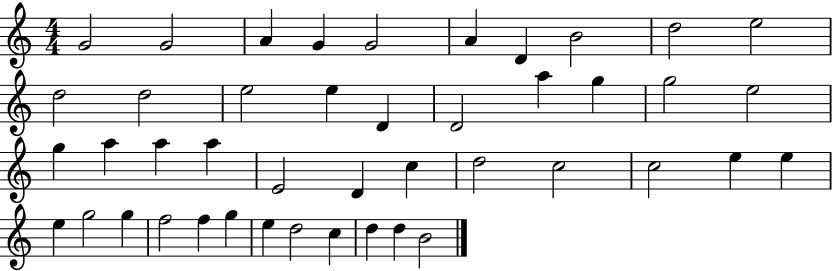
X:1
T:
M:4/4
L:1/8
K:C
G4 G4 | A2 G2 G4 | A2 D2 B4 | d4 e4 |
d4 d4 | e4 e2 D2 | D4 a2 g2 | g4 e4 |
g2 a2 a2 a2 | E4 D2 c2 | d4 c4 | c4 e2 e2 |
e2 g4 g2 | f4 f2 g2 | e2 d4 c2 | d2 d2 B4 |]